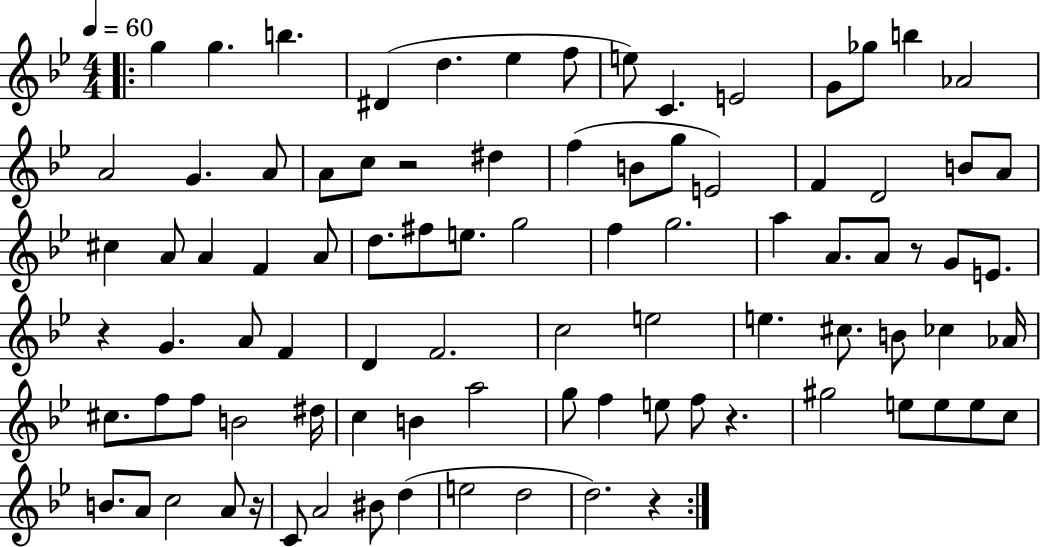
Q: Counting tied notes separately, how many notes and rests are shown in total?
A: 90